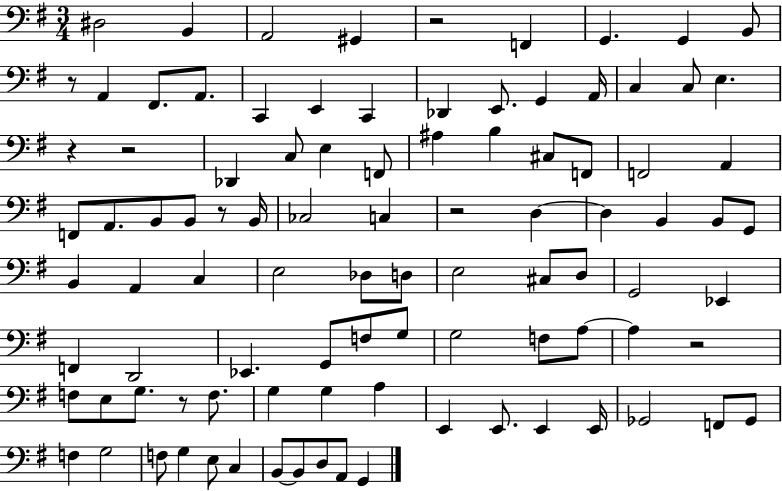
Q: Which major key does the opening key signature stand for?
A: G major